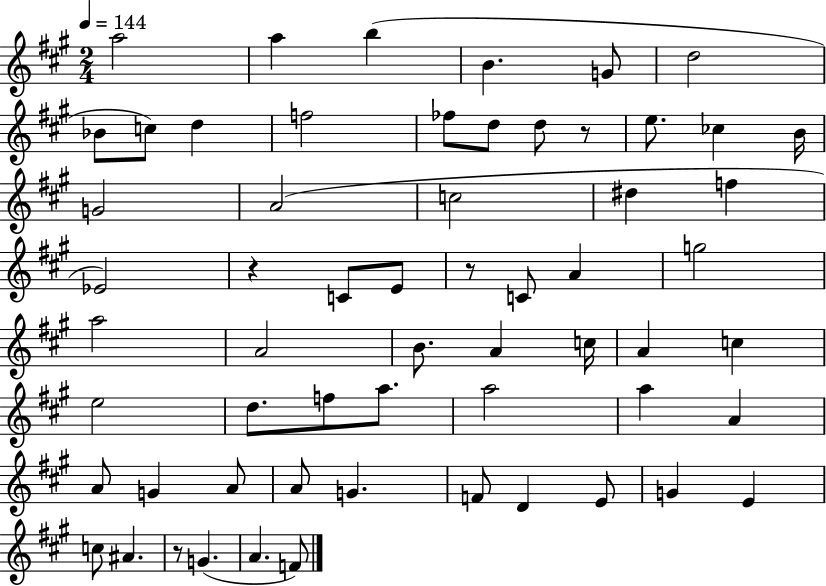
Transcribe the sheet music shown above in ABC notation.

X:1
T:
M:2/4
L:1/8
Q:1/4=144
K:A
a4 | a2 (b2 | B3 =G | d4 |
_B =c) d2 | =f4 | _f d d z | e3/2 _c2 B/2 |
=G4 | (A4 | =c4 | ^d2 =f2 |
_E4) | z2 =C E | z =C A2 | =g4 |
a4 | A4 | B3/2 A2 =c/2 | A2 =c2 |
e4 | d3/2 =f a3/2 | a4 | a2 A2 |
A =G2 A | A =G3 | =F D2 E | =G2 E2 |
=c ^A3 | z (=G3 | A3 =F) |]